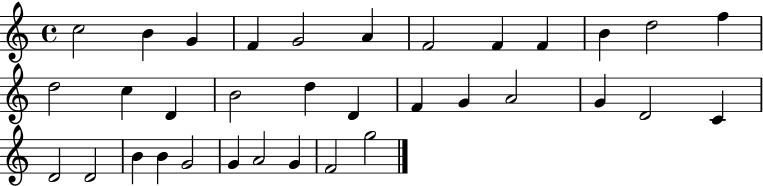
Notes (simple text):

C5/h B4/q G4/q F4/q G4/h A4/q F4/h F4/q F4/q B4/q D5/h F5/q D5/h C5/q D4/q B4/h D5/q D4/q F4/q G4/q A4/h G4/q D4/h C4/q D4/h D4/h B4/q B4/q G4/h G4/q A4/h G4/q F4/h G5/h